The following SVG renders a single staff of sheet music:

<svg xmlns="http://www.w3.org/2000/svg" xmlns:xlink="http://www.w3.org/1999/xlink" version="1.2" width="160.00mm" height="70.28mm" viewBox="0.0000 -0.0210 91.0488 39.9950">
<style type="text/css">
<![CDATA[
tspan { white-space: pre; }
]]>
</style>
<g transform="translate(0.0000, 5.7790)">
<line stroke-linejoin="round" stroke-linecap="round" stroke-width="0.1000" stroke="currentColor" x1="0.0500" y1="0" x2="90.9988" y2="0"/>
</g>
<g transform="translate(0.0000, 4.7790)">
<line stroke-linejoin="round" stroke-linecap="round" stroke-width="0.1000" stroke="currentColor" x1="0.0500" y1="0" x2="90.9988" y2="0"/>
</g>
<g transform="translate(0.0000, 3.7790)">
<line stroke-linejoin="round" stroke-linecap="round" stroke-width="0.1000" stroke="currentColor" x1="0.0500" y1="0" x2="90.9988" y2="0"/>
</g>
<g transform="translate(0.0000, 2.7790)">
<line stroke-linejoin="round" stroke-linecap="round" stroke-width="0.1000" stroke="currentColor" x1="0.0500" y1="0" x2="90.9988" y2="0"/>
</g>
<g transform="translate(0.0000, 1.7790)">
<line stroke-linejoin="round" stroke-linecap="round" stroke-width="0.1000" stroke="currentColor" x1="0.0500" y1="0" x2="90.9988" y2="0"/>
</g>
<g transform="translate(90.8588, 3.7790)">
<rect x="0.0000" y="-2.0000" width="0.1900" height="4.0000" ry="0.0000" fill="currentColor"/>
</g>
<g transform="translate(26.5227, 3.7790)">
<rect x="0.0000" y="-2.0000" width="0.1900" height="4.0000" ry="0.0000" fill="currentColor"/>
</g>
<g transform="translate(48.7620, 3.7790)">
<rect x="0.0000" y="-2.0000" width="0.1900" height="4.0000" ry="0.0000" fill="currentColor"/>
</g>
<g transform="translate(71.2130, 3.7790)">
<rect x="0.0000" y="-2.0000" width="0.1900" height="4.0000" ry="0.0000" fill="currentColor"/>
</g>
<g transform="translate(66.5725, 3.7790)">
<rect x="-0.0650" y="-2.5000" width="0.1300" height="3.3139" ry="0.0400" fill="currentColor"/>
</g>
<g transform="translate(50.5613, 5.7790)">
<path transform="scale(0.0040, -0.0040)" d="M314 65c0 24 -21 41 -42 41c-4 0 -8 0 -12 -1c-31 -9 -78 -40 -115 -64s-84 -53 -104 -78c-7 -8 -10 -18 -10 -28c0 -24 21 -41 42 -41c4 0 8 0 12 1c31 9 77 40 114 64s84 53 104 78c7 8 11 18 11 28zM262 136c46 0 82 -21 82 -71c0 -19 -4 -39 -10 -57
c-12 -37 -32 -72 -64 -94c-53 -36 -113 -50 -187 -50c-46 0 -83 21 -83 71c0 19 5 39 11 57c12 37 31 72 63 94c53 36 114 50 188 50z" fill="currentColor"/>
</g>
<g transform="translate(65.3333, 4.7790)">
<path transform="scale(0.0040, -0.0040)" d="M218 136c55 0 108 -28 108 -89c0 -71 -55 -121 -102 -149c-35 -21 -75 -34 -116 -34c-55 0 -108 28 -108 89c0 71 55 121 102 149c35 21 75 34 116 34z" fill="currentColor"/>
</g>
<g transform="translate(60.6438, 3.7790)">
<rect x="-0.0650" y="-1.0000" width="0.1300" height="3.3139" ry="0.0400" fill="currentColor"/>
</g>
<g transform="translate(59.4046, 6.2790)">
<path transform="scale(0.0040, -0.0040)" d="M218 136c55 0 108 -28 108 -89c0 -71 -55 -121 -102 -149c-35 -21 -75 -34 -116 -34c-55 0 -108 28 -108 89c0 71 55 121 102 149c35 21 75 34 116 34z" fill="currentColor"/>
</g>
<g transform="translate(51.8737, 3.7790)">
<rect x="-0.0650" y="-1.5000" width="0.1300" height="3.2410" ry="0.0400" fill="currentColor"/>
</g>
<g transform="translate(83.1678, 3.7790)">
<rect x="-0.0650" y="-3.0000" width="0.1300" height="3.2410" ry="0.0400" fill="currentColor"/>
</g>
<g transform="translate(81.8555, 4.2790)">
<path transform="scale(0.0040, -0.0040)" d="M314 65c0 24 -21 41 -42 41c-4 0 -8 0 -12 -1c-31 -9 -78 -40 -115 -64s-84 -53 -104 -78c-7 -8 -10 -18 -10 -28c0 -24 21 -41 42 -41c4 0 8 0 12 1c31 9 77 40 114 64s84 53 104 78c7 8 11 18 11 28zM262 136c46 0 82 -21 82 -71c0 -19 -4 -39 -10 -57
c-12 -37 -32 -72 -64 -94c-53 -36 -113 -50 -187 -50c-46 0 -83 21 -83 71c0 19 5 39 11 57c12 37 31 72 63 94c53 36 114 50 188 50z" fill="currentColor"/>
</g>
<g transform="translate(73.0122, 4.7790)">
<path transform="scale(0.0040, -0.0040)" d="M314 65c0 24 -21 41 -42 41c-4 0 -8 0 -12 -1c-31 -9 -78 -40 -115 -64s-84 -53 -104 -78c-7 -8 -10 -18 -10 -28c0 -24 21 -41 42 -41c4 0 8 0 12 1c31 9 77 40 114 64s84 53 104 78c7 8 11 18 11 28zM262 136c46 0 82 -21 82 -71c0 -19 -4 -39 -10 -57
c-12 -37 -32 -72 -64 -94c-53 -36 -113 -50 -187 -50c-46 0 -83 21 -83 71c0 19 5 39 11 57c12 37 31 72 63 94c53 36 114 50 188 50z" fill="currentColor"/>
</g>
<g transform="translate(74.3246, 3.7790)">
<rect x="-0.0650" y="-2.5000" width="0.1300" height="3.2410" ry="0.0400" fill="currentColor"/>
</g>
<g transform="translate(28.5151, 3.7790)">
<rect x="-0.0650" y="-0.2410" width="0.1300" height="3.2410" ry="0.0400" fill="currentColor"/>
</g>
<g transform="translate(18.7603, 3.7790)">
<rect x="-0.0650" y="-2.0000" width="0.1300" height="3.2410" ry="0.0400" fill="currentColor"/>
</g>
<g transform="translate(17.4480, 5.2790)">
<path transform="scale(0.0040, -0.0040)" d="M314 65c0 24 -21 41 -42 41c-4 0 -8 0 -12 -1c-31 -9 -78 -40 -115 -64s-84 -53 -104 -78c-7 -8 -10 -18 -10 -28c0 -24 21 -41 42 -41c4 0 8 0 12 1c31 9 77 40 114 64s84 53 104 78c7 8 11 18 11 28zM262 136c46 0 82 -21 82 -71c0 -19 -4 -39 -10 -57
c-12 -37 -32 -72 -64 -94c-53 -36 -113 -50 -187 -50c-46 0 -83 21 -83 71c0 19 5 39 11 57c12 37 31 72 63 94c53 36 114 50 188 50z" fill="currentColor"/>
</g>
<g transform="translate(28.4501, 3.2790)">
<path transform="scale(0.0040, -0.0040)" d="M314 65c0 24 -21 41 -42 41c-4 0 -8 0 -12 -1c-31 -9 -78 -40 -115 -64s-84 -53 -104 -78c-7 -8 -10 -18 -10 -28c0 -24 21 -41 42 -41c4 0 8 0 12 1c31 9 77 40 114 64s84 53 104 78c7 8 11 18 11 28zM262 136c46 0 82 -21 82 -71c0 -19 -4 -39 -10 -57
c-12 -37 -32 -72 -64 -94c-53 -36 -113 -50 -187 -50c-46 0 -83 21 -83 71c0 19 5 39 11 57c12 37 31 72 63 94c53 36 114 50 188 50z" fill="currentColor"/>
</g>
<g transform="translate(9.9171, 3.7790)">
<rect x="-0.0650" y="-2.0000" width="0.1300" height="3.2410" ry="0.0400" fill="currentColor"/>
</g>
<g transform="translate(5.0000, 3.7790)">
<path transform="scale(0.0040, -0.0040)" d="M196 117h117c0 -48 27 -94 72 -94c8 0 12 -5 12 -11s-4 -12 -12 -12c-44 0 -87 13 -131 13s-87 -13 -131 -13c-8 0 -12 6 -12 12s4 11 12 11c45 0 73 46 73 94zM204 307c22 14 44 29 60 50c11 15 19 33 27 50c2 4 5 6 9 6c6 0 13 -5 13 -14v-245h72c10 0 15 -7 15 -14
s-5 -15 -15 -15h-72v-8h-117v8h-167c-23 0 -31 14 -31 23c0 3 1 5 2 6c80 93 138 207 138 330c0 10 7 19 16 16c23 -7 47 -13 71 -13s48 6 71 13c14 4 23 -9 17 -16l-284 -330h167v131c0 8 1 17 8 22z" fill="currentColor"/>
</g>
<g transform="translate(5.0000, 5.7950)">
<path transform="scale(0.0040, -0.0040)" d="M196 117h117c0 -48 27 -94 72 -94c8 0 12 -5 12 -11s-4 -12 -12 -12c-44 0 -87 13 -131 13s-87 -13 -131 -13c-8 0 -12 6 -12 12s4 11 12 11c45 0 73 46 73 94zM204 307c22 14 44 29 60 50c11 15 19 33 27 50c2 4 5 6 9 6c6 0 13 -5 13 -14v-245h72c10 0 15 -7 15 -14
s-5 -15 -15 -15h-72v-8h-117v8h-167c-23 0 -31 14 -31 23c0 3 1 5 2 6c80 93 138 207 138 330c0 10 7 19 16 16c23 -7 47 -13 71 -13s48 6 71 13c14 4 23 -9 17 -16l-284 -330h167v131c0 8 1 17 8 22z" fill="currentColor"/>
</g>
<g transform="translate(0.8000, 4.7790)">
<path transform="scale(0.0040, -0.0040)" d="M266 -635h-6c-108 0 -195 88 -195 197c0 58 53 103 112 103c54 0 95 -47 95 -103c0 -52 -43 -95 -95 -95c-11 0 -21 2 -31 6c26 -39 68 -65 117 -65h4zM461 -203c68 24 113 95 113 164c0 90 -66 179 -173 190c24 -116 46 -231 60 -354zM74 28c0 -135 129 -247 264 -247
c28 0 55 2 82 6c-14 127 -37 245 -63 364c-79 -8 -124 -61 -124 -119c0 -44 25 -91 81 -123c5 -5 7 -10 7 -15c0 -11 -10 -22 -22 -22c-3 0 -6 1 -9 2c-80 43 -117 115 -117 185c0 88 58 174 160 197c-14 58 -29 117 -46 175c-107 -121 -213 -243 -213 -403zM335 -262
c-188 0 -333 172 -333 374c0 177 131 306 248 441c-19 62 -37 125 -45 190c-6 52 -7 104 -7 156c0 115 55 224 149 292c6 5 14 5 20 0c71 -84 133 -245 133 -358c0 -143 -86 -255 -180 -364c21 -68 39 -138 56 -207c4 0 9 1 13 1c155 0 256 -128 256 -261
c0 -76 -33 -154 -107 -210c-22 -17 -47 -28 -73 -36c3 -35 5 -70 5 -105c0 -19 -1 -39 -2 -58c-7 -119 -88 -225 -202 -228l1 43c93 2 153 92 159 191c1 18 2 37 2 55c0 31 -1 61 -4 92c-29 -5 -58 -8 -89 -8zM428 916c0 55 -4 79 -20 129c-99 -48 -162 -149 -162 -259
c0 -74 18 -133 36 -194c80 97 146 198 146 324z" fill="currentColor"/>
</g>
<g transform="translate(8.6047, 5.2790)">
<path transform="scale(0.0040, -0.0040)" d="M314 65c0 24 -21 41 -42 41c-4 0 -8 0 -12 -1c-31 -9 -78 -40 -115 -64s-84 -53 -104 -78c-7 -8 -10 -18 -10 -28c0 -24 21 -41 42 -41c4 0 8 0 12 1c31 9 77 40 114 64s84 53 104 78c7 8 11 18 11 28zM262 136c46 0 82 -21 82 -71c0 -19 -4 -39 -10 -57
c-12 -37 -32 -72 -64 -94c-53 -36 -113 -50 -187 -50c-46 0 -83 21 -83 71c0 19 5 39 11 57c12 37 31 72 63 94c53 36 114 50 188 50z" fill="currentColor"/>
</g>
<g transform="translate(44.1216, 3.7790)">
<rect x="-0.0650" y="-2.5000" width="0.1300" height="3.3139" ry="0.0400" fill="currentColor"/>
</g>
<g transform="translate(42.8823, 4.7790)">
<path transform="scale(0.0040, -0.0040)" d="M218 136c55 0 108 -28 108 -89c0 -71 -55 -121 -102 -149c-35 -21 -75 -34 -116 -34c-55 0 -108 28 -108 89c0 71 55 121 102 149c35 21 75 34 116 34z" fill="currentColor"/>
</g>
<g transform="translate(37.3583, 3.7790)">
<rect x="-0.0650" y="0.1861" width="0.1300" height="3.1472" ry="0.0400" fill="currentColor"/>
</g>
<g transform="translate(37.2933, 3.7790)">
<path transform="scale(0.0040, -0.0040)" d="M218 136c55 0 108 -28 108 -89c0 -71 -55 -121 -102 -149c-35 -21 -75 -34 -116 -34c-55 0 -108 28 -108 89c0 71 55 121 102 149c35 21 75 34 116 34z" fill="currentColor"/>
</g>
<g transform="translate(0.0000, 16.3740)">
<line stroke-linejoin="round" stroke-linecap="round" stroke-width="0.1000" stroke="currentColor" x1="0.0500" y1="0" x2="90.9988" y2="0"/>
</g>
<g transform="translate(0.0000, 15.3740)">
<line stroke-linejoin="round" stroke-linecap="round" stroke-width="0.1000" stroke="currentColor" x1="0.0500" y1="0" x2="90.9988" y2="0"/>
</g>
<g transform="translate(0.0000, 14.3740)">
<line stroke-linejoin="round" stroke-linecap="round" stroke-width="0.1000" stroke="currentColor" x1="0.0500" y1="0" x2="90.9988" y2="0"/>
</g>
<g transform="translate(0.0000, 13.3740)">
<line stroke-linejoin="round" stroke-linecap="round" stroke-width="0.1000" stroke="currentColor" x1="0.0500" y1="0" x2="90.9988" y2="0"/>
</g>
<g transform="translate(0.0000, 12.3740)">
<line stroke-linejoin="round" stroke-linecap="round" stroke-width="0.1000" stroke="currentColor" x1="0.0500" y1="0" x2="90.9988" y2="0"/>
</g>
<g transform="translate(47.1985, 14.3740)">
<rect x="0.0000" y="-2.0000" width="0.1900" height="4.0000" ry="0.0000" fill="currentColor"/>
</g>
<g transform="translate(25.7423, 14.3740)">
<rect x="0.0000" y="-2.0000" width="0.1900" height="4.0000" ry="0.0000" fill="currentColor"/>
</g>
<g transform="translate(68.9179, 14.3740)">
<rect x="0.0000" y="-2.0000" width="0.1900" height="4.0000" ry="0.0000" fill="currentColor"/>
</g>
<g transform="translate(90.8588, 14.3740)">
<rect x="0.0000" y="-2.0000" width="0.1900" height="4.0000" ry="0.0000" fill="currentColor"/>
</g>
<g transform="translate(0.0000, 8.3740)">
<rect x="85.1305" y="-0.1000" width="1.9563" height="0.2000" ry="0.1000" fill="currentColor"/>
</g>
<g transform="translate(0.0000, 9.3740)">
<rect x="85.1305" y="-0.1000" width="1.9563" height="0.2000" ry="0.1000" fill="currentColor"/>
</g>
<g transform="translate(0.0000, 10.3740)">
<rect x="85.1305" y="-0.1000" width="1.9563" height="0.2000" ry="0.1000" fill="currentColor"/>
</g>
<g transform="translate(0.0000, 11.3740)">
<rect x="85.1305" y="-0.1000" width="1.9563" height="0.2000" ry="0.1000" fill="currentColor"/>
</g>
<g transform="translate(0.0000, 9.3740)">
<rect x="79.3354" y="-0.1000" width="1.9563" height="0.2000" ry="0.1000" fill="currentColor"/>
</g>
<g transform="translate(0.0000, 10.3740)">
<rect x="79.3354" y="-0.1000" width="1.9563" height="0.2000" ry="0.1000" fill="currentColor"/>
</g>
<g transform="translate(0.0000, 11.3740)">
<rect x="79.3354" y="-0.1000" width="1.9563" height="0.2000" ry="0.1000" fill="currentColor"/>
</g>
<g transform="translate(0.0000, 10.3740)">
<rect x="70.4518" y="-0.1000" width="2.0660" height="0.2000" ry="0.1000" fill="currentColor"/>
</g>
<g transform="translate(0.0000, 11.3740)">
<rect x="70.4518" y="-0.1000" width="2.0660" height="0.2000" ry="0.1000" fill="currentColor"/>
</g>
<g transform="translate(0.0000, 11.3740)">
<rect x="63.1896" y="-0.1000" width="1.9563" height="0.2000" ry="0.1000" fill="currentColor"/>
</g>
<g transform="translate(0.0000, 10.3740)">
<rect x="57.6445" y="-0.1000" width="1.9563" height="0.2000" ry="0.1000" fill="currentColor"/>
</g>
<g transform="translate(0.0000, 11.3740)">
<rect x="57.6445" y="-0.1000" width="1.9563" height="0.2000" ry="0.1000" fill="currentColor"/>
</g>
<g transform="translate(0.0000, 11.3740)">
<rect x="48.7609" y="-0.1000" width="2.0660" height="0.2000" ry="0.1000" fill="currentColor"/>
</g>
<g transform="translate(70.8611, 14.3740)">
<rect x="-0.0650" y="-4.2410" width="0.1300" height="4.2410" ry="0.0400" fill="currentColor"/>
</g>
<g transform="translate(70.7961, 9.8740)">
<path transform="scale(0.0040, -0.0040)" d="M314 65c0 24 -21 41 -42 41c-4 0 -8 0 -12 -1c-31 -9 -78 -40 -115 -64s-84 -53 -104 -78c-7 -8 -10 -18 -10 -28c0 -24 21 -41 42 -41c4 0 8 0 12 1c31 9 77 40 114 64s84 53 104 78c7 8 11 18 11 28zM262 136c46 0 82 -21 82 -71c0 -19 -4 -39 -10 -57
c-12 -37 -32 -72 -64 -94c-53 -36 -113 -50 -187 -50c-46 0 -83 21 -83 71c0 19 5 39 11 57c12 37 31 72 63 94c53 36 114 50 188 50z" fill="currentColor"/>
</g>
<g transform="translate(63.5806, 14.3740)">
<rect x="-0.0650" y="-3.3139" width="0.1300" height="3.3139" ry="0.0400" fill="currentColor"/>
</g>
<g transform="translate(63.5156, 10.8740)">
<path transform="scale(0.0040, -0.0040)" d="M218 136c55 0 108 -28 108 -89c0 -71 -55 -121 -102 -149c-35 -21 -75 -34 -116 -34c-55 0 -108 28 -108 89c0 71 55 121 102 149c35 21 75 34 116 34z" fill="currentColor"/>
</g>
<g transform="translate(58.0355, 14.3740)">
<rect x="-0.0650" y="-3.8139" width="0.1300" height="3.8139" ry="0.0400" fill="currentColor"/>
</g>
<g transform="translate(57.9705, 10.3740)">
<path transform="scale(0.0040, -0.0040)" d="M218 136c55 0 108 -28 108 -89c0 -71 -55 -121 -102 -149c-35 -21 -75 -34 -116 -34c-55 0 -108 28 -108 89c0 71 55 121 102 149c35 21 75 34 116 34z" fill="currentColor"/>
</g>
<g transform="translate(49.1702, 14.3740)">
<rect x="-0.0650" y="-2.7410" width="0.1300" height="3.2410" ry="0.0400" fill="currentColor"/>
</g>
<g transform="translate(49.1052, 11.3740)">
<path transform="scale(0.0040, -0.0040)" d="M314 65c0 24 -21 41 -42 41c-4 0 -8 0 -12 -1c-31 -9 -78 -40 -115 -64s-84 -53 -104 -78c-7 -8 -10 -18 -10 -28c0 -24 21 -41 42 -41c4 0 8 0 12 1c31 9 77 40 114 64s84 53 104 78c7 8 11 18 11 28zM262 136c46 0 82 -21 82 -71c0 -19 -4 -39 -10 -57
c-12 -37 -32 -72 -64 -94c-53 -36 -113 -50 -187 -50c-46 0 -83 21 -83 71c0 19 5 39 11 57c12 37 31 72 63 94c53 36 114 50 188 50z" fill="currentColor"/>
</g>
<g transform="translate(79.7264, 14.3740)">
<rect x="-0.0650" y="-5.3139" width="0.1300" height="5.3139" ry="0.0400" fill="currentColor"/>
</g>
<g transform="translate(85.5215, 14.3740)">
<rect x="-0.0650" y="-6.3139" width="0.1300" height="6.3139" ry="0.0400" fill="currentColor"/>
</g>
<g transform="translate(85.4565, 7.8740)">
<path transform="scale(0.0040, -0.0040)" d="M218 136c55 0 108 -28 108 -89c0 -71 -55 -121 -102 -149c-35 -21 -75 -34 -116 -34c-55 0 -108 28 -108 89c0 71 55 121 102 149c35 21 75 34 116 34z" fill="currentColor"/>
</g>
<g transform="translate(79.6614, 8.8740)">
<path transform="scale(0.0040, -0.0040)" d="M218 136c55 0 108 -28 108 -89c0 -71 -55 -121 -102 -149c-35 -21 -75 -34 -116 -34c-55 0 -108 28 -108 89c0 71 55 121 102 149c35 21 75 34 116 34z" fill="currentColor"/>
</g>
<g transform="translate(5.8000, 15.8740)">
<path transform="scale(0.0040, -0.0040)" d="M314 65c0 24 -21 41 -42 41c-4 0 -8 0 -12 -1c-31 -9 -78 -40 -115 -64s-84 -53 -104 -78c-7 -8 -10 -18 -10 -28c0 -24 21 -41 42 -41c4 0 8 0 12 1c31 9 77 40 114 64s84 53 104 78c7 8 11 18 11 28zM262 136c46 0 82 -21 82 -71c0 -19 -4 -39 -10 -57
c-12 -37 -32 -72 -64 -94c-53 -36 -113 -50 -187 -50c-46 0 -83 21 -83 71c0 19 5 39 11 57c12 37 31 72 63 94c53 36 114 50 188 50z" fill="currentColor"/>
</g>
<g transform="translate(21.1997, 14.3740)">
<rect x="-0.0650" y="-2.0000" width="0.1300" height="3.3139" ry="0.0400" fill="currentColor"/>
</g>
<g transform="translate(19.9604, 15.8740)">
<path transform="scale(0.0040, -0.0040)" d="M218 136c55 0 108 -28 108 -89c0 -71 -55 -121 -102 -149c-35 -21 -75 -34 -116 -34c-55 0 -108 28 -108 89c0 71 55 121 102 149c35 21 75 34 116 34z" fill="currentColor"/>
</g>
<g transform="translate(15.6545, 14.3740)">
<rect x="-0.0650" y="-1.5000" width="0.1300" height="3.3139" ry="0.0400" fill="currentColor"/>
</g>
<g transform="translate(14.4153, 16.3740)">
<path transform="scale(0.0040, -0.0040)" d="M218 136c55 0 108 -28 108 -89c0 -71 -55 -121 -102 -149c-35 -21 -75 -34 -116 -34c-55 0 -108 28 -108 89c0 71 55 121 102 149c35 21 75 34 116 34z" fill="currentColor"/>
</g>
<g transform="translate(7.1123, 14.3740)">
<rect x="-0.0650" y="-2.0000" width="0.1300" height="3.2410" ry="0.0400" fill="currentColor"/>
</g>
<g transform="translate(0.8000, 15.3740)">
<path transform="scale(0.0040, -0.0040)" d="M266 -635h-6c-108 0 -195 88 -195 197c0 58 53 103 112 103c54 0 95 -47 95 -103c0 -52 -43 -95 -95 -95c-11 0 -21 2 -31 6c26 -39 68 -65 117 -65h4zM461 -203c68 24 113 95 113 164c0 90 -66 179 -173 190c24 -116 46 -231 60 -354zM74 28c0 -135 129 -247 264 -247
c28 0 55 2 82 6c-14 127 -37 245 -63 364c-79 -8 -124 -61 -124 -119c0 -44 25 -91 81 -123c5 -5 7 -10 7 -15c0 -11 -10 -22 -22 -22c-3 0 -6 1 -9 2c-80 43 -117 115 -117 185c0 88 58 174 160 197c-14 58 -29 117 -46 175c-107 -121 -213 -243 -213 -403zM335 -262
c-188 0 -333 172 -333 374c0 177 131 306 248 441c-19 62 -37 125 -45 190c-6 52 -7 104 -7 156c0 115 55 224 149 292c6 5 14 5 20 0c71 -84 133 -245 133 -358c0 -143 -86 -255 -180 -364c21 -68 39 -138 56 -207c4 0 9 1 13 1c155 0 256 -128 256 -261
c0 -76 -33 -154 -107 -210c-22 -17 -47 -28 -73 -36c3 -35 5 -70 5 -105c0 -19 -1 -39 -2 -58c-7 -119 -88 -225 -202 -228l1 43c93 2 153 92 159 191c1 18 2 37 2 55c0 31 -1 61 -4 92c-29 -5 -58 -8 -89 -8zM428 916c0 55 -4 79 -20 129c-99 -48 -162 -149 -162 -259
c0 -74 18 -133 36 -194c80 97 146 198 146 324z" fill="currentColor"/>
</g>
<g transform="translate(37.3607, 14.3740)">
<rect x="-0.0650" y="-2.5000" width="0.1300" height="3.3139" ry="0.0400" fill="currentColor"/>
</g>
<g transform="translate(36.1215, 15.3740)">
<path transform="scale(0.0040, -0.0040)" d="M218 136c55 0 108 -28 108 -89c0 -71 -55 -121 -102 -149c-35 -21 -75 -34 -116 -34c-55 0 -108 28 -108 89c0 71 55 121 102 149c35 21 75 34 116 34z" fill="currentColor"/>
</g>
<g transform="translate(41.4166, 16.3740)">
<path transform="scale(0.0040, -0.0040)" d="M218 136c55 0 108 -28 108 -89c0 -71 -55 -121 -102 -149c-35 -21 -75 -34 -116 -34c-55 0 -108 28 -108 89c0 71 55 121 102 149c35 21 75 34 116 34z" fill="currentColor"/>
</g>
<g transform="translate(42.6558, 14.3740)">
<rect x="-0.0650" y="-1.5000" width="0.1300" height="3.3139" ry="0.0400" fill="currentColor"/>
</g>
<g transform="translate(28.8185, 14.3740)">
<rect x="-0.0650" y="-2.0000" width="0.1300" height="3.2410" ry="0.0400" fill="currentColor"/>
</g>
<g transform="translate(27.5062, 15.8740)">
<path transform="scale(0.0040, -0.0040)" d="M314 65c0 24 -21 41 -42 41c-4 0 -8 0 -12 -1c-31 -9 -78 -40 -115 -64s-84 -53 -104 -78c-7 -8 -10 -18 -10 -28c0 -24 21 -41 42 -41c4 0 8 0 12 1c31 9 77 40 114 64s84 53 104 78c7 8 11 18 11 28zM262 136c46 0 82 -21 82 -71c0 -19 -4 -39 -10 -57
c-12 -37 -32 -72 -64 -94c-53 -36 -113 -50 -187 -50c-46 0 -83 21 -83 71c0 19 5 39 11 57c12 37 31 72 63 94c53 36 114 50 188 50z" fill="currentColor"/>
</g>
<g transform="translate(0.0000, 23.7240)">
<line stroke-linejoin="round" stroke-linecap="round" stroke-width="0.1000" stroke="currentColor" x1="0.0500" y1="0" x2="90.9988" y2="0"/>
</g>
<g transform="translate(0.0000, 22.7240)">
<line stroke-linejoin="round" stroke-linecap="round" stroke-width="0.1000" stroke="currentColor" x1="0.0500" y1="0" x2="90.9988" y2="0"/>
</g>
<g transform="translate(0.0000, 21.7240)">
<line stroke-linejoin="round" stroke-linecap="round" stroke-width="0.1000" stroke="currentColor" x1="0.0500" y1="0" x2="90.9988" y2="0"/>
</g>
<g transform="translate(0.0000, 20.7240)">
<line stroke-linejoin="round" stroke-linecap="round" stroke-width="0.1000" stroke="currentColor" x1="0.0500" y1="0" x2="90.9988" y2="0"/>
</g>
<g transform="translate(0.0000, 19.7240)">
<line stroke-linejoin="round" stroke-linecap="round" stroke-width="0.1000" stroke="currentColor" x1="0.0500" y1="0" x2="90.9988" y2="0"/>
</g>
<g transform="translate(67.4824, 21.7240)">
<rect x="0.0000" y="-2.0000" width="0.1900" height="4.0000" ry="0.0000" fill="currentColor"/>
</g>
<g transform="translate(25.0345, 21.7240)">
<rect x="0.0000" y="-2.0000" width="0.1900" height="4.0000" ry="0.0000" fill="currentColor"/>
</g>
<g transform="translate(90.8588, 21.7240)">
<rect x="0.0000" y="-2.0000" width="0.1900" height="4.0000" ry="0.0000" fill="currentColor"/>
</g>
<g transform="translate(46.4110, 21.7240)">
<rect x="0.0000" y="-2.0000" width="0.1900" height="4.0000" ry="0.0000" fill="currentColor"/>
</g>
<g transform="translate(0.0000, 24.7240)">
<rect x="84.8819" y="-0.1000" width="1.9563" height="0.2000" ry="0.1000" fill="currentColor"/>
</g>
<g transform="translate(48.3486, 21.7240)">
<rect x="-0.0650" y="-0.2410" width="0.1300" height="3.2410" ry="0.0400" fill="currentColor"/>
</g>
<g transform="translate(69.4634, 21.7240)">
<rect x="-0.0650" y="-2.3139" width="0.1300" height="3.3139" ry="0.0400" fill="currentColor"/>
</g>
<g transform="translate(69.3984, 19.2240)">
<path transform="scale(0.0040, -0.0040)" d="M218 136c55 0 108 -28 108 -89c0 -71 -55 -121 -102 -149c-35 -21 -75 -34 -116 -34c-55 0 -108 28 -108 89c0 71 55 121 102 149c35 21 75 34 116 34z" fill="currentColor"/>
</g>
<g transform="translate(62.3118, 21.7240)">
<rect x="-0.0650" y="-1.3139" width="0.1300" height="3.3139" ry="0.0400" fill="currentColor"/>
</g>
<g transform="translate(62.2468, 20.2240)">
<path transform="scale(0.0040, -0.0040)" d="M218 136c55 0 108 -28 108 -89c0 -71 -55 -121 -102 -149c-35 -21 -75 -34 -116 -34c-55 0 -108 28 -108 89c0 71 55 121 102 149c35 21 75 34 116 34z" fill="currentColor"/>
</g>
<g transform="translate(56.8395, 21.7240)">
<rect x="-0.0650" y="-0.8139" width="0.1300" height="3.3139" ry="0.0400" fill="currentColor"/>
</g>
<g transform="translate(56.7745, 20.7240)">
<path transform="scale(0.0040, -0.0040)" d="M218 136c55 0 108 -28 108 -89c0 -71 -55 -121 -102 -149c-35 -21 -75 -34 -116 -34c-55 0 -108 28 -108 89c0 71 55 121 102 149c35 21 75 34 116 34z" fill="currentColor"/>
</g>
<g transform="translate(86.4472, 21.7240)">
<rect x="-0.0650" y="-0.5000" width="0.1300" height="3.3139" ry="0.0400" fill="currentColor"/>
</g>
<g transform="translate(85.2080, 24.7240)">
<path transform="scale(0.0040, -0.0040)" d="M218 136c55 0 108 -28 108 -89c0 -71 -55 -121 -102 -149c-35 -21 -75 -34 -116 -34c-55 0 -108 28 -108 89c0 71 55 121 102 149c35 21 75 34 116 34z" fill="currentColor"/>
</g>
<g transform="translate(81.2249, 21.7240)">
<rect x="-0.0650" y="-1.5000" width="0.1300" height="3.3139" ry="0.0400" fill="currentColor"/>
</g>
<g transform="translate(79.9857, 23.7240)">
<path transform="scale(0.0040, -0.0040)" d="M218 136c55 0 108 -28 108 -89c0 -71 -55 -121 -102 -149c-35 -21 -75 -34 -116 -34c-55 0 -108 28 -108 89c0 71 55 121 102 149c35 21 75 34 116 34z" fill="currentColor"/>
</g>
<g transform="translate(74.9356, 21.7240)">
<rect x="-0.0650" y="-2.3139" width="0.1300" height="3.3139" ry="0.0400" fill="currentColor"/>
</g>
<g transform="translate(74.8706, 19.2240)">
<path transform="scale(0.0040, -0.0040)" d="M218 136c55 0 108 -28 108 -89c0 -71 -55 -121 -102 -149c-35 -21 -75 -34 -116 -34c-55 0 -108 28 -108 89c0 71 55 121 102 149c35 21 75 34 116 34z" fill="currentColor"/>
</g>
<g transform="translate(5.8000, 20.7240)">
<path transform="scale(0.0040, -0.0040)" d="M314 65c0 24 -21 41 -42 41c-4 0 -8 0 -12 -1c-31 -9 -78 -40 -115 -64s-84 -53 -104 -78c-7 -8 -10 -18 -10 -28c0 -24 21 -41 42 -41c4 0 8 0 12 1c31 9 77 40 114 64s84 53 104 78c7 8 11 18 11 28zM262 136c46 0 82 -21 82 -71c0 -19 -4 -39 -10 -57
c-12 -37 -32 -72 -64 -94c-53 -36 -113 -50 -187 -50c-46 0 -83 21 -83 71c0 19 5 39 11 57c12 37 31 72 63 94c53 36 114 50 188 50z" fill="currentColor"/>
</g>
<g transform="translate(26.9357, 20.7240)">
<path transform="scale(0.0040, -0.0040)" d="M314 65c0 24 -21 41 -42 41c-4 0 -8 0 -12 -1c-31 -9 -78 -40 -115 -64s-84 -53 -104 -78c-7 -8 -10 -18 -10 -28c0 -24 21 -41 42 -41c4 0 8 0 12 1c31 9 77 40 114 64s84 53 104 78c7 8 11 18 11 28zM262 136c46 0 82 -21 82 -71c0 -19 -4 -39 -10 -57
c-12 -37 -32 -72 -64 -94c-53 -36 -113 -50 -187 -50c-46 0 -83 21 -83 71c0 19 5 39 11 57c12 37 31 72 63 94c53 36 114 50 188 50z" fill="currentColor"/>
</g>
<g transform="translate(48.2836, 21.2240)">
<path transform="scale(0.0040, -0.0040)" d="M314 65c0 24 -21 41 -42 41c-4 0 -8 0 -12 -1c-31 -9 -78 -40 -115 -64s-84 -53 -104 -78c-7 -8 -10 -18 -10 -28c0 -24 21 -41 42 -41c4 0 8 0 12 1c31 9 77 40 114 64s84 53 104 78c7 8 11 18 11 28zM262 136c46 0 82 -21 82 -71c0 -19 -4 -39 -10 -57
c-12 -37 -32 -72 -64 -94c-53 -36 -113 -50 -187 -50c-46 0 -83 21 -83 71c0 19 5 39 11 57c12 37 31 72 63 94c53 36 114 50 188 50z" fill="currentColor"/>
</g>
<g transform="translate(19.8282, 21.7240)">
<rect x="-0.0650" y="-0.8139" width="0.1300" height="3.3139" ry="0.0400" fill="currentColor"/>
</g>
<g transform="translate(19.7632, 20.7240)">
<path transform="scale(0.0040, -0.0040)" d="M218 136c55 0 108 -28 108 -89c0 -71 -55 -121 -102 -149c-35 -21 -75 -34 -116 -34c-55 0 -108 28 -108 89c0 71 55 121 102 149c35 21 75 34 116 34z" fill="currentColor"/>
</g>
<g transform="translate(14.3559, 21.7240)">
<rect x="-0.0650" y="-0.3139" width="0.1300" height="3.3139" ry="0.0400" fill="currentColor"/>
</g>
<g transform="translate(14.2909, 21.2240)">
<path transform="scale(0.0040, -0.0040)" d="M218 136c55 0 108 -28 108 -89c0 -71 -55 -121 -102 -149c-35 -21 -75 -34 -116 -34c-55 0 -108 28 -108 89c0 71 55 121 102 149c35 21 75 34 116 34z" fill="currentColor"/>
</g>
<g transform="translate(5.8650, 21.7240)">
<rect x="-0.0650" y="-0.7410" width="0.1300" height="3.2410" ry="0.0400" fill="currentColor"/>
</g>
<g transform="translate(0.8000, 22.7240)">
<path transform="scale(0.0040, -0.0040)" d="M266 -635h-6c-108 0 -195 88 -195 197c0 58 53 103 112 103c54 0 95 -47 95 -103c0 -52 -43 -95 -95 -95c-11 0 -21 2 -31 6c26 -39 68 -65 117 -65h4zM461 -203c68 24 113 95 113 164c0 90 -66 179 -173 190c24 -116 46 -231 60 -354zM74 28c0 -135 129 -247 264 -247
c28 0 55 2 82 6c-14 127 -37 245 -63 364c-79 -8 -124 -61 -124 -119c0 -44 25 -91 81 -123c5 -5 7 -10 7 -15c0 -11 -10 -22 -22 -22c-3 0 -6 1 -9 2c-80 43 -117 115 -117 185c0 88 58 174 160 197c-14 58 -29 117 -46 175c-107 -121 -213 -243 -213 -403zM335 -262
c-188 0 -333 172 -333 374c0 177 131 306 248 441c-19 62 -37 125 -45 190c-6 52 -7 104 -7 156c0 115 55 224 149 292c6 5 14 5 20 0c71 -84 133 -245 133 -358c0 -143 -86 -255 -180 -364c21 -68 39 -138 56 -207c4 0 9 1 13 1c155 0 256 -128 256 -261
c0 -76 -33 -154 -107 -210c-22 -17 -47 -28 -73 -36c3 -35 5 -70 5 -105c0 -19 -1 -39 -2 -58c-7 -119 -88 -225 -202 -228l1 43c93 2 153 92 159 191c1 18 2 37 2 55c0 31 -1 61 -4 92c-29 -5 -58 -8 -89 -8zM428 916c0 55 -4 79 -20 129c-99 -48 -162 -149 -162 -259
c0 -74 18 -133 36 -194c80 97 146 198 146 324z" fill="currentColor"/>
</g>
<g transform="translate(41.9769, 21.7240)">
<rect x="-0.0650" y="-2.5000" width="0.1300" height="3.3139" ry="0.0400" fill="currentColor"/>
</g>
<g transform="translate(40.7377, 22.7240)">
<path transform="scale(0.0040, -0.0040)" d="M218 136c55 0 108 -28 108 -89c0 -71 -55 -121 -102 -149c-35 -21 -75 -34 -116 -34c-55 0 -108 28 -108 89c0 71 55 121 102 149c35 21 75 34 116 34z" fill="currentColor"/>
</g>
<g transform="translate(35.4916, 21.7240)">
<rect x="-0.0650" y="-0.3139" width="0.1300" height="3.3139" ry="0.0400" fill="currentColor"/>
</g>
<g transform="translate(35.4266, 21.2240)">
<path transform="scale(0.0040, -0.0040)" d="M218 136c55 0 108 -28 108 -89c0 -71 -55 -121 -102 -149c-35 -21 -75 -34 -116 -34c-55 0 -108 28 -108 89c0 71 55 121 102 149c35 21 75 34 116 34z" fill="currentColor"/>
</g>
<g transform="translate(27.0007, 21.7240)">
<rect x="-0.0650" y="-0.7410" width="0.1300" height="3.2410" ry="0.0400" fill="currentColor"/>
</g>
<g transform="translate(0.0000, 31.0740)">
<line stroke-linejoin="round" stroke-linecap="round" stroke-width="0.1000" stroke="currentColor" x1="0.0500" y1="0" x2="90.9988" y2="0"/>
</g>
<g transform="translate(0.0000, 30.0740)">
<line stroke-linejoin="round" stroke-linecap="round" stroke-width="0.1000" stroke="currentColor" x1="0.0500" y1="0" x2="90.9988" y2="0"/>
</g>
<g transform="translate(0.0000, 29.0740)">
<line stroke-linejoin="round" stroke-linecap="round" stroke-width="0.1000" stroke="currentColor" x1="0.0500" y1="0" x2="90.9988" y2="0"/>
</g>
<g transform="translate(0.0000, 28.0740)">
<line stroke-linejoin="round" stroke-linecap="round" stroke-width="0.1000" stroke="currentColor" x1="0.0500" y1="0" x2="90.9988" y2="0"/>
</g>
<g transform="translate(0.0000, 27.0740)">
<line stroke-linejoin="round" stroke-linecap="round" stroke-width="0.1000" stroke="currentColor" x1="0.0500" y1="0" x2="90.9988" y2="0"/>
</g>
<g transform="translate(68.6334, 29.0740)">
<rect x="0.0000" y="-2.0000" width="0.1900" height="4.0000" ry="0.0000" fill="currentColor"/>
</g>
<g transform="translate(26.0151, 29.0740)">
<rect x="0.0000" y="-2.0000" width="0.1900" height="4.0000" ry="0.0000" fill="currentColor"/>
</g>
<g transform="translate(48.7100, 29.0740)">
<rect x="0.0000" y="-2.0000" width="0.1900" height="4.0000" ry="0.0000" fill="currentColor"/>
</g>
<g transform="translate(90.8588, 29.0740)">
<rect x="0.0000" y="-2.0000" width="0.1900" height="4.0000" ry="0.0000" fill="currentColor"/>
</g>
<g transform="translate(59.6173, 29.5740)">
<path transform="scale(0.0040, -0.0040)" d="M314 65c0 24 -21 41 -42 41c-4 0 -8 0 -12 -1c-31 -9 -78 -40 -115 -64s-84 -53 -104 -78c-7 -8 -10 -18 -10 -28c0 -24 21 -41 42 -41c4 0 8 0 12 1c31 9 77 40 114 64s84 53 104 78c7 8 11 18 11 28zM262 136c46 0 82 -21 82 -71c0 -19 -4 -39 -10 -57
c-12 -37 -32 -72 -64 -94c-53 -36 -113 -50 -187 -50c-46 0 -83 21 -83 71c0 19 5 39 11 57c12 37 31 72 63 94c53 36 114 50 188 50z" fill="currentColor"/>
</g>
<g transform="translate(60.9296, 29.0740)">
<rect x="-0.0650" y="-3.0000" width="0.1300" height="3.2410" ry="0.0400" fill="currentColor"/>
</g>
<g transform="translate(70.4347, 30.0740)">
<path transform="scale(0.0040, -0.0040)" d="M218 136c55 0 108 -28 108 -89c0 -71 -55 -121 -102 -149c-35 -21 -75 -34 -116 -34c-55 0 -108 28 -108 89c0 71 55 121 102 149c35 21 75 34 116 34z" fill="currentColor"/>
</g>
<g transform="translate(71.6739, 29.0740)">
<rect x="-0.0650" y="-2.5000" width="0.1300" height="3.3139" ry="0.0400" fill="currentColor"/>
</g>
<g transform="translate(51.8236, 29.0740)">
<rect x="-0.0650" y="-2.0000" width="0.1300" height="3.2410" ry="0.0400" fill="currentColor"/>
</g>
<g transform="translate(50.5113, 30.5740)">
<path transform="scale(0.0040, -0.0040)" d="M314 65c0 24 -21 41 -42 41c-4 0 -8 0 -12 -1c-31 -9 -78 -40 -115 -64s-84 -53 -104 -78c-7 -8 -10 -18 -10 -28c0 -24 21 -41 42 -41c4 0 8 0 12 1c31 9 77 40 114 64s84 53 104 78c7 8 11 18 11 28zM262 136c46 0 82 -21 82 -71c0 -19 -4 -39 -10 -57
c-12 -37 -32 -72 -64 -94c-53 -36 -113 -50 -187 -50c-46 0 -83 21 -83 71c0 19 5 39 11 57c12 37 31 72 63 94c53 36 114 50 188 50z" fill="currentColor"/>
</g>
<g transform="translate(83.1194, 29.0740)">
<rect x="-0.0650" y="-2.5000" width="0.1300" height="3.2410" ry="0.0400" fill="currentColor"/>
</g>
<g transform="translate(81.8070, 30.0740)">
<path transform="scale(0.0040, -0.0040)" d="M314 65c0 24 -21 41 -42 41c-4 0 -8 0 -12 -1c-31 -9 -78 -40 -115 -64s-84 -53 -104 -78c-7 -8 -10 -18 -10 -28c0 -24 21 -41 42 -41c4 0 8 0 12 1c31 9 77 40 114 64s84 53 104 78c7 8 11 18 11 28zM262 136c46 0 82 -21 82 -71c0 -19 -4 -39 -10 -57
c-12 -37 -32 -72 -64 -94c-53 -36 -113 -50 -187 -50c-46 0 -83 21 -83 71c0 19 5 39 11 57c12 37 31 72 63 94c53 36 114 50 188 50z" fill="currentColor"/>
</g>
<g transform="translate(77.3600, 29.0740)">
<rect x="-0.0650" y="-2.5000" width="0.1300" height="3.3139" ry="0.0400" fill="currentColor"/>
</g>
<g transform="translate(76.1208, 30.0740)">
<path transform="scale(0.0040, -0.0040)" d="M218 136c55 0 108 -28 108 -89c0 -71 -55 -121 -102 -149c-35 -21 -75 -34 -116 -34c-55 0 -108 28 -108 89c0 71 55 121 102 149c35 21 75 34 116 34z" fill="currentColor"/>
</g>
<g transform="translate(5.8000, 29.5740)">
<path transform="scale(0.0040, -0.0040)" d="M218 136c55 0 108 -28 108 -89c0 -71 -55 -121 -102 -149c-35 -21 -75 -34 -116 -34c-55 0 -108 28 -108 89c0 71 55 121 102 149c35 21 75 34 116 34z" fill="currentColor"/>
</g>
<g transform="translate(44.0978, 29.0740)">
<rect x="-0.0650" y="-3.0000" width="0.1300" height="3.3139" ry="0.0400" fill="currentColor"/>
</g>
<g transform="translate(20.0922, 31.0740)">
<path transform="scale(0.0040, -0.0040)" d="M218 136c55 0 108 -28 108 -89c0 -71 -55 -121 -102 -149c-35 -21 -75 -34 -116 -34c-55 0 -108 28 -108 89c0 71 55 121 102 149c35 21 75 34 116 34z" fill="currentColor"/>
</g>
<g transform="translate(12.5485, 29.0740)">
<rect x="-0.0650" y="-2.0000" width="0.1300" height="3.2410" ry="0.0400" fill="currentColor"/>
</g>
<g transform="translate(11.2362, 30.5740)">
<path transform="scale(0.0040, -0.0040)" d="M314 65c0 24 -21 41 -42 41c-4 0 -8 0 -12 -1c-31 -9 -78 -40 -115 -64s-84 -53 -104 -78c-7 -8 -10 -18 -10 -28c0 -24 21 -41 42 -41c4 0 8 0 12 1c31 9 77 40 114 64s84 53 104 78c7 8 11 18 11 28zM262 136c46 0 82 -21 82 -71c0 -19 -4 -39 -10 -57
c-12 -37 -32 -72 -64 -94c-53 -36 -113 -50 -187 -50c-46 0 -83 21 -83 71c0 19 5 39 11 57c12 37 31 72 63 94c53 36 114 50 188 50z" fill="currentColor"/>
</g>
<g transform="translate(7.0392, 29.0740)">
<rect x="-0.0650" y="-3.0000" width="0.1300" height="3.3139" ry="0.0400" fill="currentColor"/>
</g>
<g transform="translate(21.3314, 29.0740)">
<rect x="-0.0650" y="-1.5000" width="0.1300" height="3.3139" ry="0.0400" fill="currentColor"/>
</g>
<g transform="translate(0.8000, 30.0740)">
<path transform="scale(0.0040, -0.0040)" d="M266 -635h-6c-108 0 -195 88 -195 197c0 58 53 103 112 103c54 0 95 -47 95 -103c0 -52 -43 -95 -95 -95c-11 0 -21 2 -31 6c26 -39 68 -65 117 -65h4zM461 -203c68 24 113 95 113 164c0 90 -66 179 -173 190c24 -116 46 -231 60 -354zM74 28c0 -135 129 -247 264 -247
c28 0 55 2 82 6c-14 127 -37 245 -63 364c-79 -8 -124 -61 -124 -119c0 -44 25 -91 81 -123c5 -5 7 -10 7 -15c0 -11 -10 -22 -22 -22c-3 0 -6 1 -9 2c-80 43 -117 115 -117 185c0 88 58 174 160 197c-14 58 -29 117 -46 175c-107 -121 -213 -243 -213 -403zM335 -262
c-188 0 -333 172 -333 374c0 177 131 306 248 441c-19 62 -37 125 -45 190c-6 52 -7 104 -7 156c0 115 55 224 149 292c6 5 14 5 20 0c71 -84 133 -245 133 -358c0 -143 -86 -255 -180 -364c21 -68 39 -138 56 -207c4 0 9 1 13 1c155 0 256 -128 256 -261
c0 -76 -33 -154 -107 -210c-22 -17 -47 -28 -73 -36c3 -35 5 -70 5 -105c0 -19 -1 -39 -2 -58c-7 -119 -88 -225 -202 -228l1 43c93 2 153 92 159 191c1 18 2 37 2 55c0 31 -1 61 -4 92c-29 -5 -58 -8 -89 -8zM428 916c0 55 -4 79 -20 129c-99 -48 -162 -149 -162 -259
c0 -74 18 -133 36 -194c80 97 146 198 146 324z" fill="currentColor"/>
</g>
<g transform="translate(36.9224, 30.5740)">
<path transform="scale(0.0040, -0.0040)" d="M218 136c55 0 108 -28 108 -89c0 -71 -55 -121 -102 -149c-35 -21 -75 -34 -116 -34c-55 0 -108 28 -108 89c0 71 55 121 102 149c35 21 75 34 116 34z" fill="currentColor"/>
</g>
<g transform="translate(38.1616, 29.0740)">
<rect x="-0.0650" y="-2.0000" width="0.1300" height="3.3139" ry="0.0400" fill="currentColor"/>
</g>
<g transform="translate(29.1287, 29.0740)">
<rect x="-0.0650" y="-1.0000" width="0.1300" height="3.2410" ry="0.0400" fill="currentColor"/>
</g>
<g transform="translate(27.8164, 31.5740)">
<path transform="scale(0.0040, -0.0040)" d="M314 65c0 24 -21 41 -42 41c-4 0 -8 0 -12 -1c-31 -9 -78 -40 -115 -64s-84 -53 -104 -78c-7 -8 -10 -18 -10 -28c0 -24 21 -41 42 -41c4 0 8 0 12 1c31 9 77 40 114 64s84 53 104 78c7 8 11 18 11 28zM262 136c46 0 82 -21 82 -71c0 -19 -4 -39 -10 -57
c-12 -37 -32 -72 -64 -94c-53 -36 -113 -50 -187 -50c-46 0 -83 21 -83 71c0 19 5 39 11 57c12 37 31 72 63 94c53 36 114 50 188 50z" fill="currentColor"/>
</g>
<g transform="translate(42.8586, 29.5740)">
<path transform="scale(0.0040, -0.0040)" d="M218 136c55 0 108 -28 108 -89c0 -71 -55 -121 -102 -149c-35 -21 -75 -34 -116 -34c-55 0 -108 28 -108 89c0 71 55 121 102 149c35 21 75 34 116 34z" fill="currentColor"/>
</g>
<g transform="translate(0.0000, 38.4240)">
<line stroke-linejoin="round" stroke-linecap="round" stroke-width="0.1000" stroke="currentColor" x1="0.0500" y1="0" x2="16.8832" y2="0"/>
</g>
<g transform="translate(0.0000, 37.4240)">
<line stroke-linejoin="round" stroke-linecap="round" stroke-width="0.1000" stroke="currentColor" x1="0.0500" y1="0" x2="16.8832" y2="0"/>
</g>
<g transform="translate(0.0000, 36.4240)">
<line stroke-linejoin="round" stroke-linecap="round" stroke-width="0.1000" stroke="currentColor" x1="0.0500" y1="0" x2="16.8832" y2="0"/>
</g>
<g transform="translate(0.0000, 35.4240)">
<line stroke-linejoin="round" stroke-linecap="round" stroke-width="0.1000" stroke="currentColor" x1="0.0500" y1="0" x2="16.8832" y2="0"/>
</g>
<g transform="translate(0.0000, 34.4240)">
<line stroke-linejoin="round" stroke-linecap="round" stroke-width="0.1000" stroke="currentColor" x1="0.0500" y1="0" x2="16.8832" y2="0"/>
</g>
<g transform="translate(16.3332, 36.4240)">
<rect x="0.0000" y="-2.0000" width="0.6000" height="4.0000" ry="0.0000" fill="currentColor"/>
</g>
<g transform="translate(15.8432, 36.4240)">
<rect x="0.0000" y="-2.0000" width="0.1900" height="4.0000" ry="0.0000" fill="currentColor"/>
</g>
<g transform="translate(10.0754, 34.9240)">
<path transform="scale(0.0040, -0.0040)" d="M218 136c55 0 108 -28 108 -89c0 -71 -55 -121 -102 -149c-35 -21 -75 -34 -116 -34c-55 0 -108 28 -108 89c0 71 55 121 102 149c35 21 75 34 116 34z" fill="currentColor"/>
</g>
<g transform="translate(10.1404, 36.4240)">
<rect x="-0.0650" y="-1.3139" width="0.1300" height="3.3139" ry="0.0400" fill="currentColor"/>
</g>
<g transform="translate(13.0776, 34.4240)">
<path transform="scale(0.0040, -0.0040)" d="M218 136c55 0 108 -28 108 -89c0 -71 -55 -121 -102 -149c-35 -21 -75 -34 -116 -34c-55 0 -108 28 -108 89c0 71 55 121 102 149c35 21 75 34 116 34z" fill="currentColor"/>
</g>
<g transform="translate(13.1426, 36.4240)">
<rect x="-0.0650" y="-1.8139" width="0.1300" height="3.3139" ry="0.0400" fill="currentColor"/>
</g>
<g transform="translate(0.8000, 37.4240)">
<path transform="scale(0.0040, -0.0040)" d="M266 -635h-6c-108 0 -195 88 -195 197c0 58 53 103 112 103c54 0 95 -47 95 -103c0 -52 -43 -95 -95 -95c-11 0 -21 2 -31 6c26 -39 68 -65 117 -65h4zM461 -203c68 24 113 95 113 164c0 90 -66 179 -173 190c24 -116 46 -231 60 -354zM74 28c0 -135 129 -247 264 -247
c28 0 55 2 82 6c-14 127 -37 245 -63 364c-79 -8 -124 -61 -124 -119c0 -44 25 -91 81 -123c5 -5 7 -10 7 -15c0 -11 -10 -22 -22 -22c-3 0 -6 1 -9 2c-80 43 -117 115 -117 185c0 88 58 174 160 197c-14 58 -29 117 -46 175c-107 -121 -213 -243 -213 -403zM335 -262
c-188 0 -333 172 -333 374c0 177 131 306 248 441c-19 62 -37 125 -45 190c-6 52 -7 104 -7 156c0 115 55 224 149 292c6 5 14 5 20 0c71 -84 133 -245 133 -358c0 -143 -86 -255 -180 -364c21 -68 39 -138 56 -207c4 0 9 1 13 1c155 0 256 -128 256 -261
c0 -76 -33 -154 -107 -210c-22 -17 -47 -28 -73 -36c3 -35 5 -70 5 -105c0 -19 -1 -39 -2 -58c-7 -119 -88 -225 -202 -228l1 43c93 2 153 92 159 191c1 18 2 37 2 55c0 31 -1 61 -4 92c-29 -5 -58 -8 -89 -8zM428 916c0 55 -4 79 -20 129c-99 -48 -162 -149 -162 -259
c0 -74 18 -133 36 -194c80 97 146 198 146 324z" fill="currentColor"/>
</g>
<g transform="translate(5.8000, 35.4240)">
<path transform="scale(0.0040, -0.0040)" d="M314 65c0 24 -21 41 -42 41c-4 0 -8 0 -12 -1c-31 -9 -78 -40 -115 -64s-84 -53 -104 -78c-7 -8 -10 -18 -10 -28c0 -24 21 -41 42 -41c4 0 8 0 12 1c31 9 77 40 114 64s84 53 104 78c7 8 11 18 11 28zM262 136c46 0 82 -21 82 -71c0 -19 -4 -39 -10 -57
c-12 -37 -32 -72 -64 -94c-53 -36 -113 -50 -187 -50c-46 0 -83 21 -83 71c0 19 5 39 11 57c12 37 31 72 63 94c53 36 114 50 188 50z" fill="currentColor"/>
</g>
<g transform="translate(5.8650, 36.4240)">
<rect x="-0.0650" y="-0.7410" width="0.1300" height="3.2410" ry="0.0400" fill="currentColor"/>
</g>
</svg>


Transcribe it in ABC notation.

X:1
T:
M:4/4
L:1/8
K:C
F4 F4 | c4 B2 G2 | E4 D2 G2 | G4 A4 |
F4 E2 F2 | F4 G2 E2 | a4 c'2 b2 | d'4 f'2 a'2 |
d4 c2 d2 | d4 c2 G2 | c4 d2 e2 | g2 g2 E2 C2 |
A2 F4 E2 | D4 F2 A2 | F4 A4 | G2 G2 G4 |
d4 e2 f2 |]